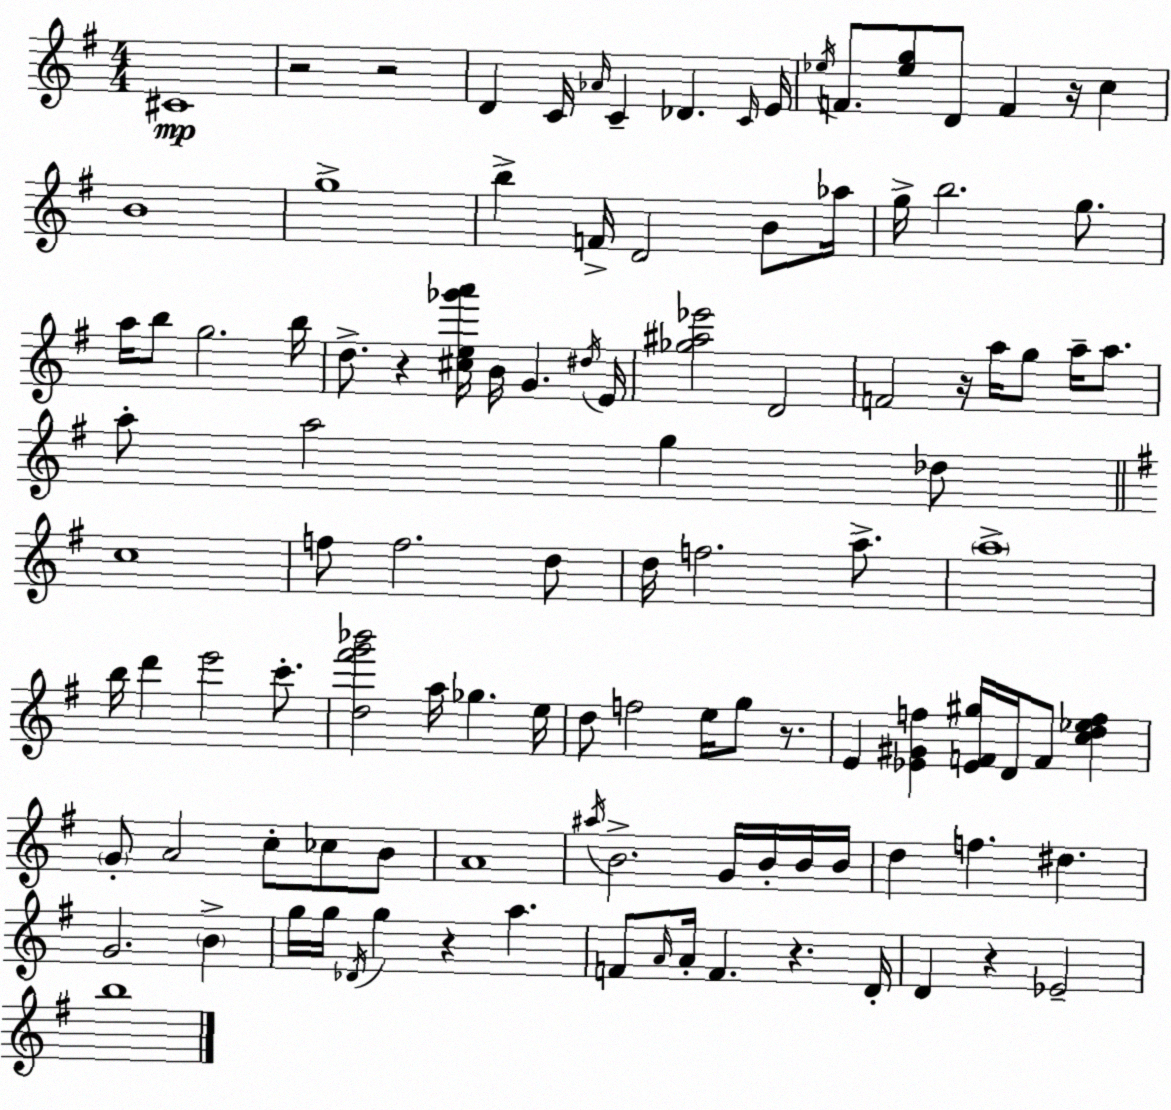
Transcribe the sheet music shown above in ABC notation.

X:1
T:
M:4/4
L:1/8
K:G
!mp!^C8 | z4 z4 | D2 C/2 {_A/2} !tenuto!C2 _D3 {C/2} E/2 | {/_e/2} =F3/2 [_eg] D =F2 z/2 c2 |
B8 | !accent!g8 | !accent!b2 !accent!=F/2 D4 B _a/2 | !accent!g/2 b6 g3/2 |
a/2 b g6 b/2 | !accent!d3/2 z2 [^ce_g'a']/2 B/2 =G3 {/^d/2} E/2 | [_g^a_e']4 D4 | =F4 z/2 a/2 g !tenuto!a/2 a3/2 |
.a a4 g2 _d ||
K:G
c8 | =f =f6 d | d/2 =f6 !accent!a3/2 | !accent!a8 |
b/2 d'2 e'4 .c'3/2 | [df'g'_b']4 a/2 _g3 e/2 | d =f4 e/2 g z3/2 | E2 [_E^G=f]2 [_E=F^g]/2 D/2 =F [cd_e=f]2 |
.G A4 .c _c B | A8 | {/^a/2} !accent!B6 G/2 .B/2 B/2 B/2 | d2 =f3 ^d3 |
G6 !accent!B2 | g/2 g/2 {/_D/2} g2 z2 a3 | =F {A/2} .A/2 =F3 z3 .D/2 | D2 z2 !tenuto!_E4 |
b8 |]